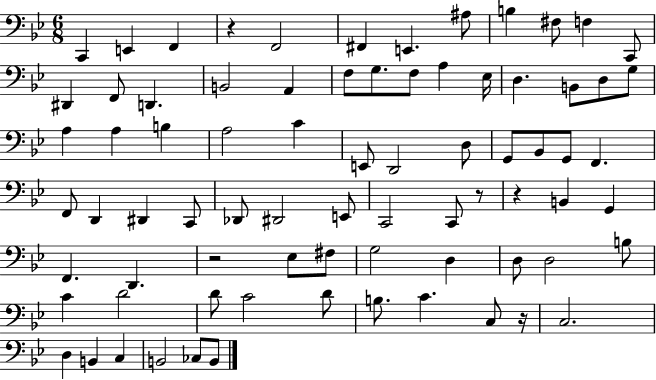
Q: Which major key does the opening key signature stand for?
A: Bb major